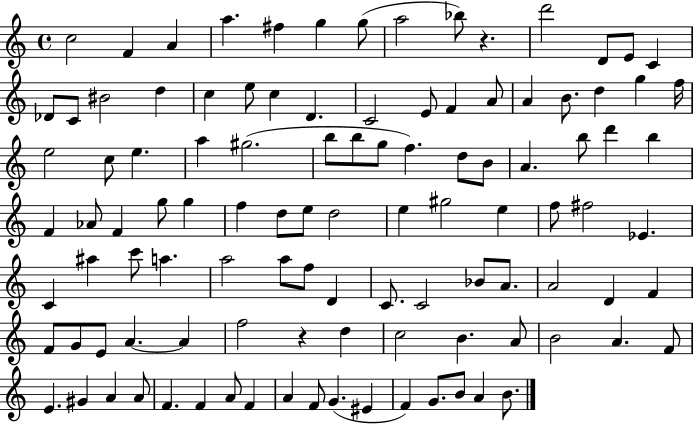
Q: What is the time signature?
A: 4/4